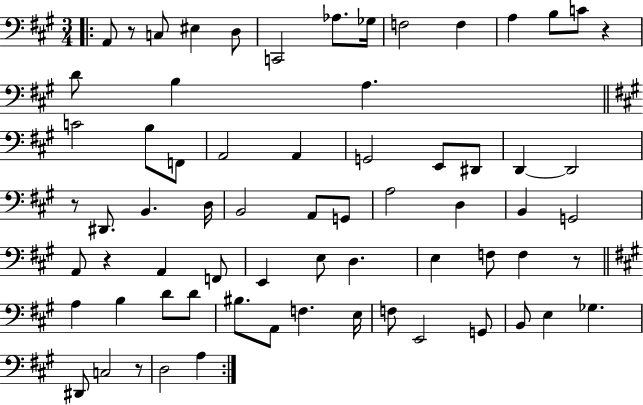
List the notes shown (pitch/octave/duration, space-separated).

A2/e R/e C3/e E#3/q D3/e C2/h Ab3/e. Gb3/s F3/h F3/q A3/q B3/e C4/e R/q D4/e B3/q A3/q. C4/h B3/e F2/e A2/h A2/q G2/h E2/e D#2/e D2/q D2/h R/e D#2/e. B2/q. D3/s B2/h A2/e G2/e A3/h D3/q B2/q G2/h A2/e R/q A2/q F2/e E2/q E3/e D3/q. E3/q F3/e F3/q R/e A3/q B3/q D4/e D4/e B#3/e. A2/e F3/q. E3/s F3/e E2/h G2/e B2/e E3/q Gb3/q. D#2/e C3/h R/e D3/h A3/q